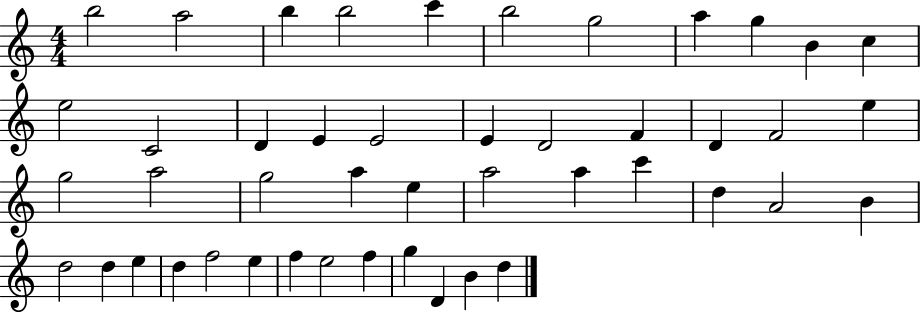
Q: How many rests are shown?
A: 0